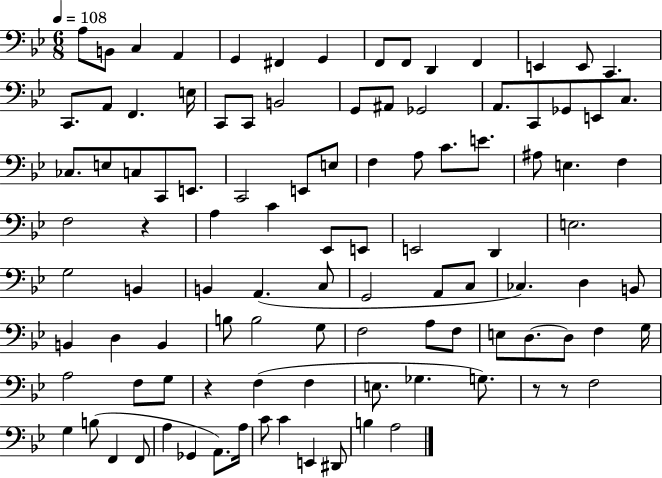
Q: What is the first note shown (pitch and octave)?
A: A3